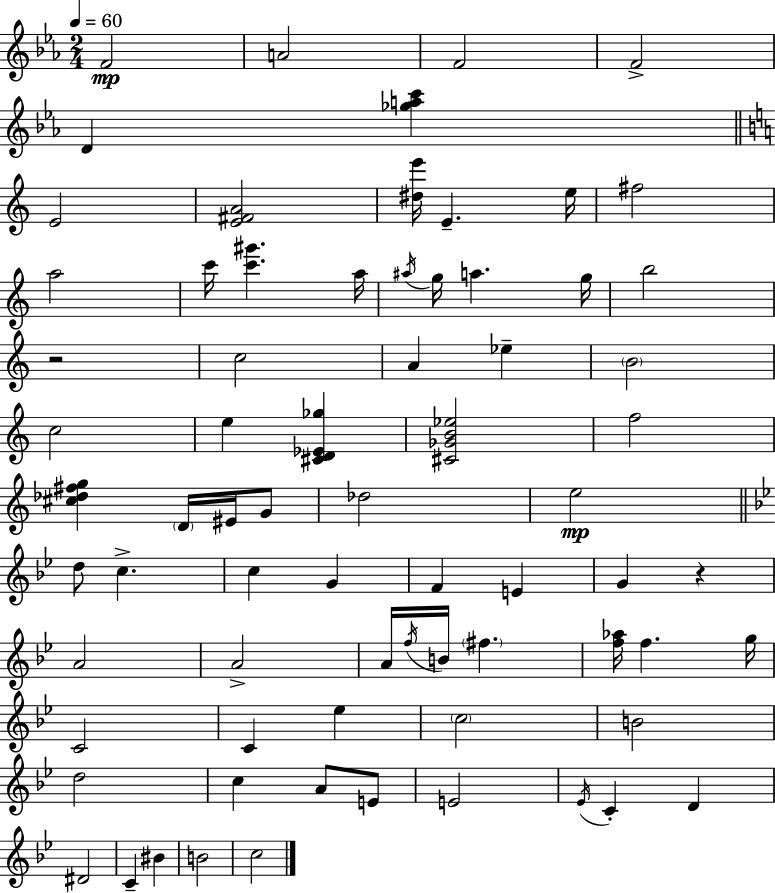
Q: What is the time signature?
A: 2/4